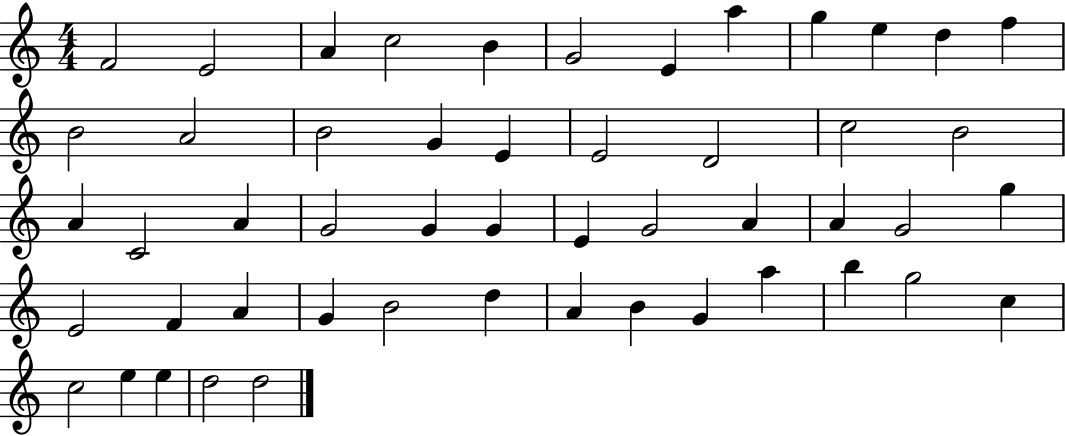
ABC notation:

X:1
T:
M:4/4
L:1/8
K:C
F4 E4 | A2 c4 B2 | G4 E2 a2 | g2 e2 d2 f2 |
B4 A4 | B4 G2 E2 | E4 D4 | c4 B4 |
A2 C4 A2 | G4 G2 G2 | E2 G4 A2 | A2 G4 g2 |
E4 F2 A2 | G2 B4 d2 | A2 B2 G2 a2 | b2 g4 c2 |
c4 e2 e2 | d4 d4 |]